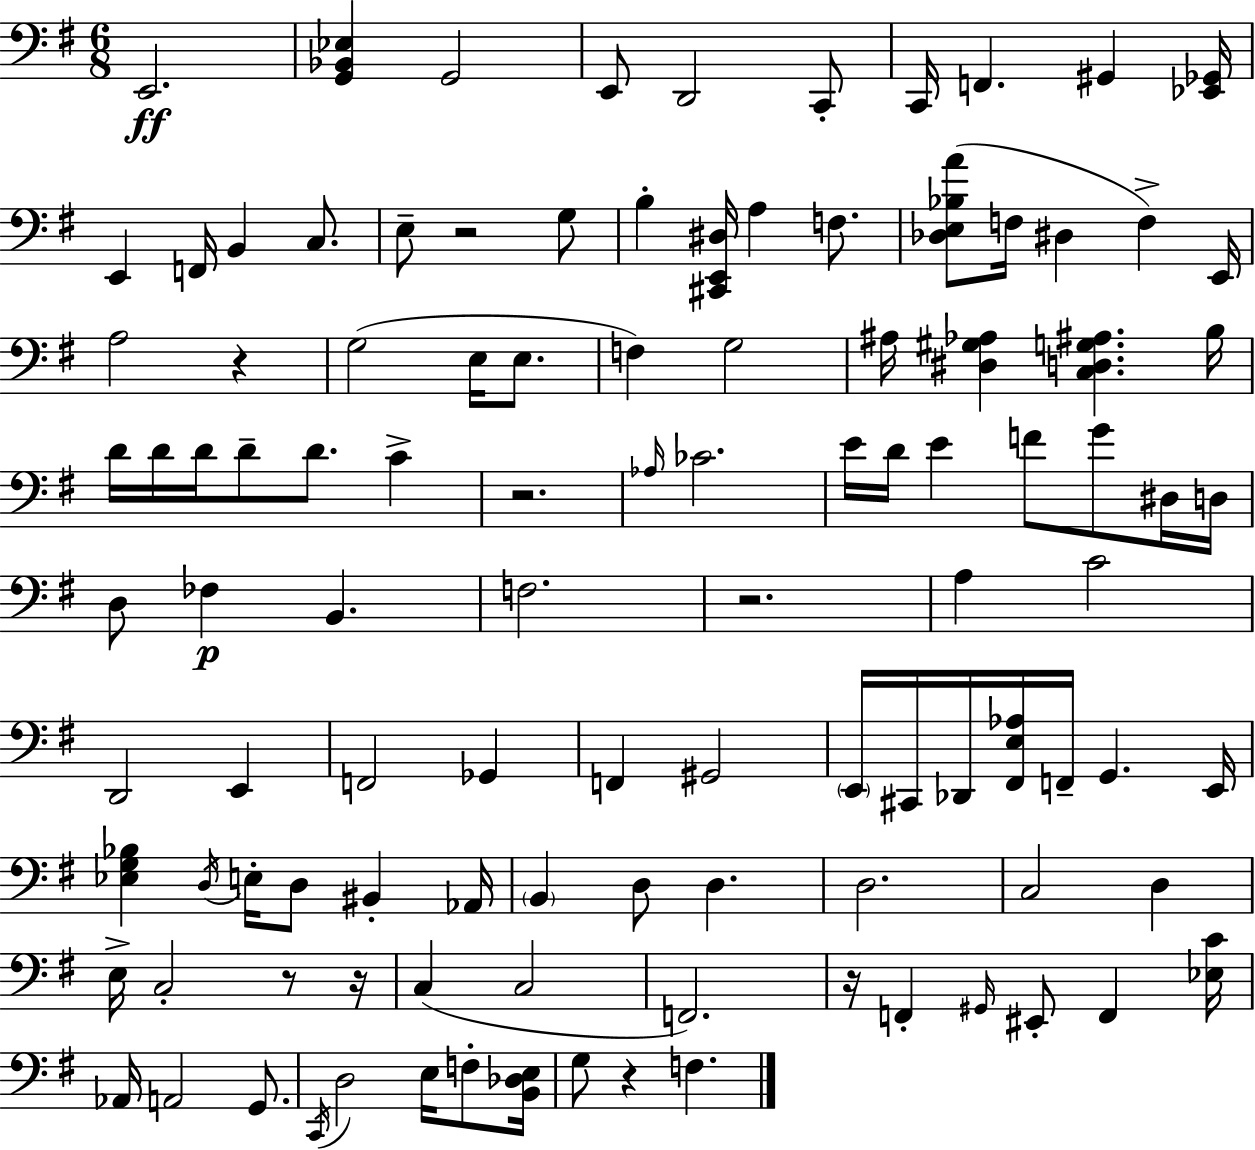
E2/h. [G2,Bb2,Eb3]/q G2/h E2/e D2/h C2/e C2/s F2/q. G#2/q [Eb2,Gb2]/s E2/q F2/s B2/q C3/e. E3/e R/h G3/e B3/q [C#2,E2,D#3]/s A3/q F3/e. [Db3,E3,Bb3,A4]/e F3/s D#3/q F3/q E2/s A3/h R/q G3/h E3/s E3/e. F3/q G3/h A#3/s [D#3,G#3,Ab3]/q [C3,D3,G3,A#3]/q. B3/s D4/s D4/s D4/s D4/e D4/e. C4/q R/h. {Ab3/s} Cb4/h. E4/s D4/s E4/q F4/e G4/e D#3/s D3/s D3/e Fb3/q B2/q. F3/h. R/h. A3/q C4/h D2/h E2/q F2/h Gb2/q F2/q G#2/h E2/s C#2/s Db2/s [F#2,E3,Ab3]/s F2/s G2/q. E2/s [Eb3,G3,Bb3]/q {D3/s} E3/s D3/e B#2/q Ab2/s B2/q D3/e D3/q. D3/h. C3/h D3/q E3/s C3/h R/e R/s C3/q C3/h F2/h. R/s F2/q {G#2/s} E#2/e F2/q [Eb3,C4]/s Ab2/s A2/h G2/e. {C2/s} D3/h E3/s F3/e [B2,Db3,E3]/s G3/e R/q F3/q.